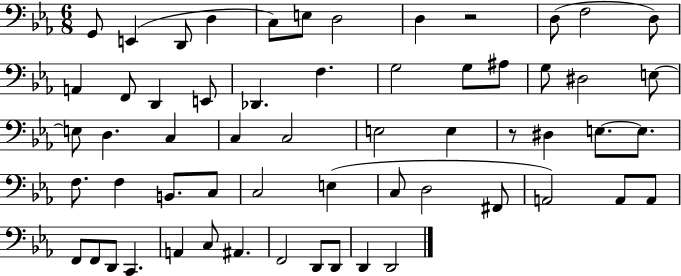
{
  \clef bass
  \numericTimeSignature
  \time 6/8
  \key ees \major
  g,8 e,4( d,8 d4 | c8) e8 d2 | d4 r2 | d8( f2 d8) | \break a,4 f,8 d,4 e,8 | des,4. f4. | g2 g8 ais8 | g8 dis2 e8~ | \break e8 d4. c4 | c4 c2 | e2 e4 | r8 dis4 e8.~ e8. | \break f8. f4 b,8. c8 | c2 e4( | c8 d2 fis,8 | a,2) a,8 a,8 | \break f,8 f,8 d,8 c,4. | a,4 c8 ais,4. | f,2 d,8 d,8 | d,4 d,2 | \break \bar "|."
}